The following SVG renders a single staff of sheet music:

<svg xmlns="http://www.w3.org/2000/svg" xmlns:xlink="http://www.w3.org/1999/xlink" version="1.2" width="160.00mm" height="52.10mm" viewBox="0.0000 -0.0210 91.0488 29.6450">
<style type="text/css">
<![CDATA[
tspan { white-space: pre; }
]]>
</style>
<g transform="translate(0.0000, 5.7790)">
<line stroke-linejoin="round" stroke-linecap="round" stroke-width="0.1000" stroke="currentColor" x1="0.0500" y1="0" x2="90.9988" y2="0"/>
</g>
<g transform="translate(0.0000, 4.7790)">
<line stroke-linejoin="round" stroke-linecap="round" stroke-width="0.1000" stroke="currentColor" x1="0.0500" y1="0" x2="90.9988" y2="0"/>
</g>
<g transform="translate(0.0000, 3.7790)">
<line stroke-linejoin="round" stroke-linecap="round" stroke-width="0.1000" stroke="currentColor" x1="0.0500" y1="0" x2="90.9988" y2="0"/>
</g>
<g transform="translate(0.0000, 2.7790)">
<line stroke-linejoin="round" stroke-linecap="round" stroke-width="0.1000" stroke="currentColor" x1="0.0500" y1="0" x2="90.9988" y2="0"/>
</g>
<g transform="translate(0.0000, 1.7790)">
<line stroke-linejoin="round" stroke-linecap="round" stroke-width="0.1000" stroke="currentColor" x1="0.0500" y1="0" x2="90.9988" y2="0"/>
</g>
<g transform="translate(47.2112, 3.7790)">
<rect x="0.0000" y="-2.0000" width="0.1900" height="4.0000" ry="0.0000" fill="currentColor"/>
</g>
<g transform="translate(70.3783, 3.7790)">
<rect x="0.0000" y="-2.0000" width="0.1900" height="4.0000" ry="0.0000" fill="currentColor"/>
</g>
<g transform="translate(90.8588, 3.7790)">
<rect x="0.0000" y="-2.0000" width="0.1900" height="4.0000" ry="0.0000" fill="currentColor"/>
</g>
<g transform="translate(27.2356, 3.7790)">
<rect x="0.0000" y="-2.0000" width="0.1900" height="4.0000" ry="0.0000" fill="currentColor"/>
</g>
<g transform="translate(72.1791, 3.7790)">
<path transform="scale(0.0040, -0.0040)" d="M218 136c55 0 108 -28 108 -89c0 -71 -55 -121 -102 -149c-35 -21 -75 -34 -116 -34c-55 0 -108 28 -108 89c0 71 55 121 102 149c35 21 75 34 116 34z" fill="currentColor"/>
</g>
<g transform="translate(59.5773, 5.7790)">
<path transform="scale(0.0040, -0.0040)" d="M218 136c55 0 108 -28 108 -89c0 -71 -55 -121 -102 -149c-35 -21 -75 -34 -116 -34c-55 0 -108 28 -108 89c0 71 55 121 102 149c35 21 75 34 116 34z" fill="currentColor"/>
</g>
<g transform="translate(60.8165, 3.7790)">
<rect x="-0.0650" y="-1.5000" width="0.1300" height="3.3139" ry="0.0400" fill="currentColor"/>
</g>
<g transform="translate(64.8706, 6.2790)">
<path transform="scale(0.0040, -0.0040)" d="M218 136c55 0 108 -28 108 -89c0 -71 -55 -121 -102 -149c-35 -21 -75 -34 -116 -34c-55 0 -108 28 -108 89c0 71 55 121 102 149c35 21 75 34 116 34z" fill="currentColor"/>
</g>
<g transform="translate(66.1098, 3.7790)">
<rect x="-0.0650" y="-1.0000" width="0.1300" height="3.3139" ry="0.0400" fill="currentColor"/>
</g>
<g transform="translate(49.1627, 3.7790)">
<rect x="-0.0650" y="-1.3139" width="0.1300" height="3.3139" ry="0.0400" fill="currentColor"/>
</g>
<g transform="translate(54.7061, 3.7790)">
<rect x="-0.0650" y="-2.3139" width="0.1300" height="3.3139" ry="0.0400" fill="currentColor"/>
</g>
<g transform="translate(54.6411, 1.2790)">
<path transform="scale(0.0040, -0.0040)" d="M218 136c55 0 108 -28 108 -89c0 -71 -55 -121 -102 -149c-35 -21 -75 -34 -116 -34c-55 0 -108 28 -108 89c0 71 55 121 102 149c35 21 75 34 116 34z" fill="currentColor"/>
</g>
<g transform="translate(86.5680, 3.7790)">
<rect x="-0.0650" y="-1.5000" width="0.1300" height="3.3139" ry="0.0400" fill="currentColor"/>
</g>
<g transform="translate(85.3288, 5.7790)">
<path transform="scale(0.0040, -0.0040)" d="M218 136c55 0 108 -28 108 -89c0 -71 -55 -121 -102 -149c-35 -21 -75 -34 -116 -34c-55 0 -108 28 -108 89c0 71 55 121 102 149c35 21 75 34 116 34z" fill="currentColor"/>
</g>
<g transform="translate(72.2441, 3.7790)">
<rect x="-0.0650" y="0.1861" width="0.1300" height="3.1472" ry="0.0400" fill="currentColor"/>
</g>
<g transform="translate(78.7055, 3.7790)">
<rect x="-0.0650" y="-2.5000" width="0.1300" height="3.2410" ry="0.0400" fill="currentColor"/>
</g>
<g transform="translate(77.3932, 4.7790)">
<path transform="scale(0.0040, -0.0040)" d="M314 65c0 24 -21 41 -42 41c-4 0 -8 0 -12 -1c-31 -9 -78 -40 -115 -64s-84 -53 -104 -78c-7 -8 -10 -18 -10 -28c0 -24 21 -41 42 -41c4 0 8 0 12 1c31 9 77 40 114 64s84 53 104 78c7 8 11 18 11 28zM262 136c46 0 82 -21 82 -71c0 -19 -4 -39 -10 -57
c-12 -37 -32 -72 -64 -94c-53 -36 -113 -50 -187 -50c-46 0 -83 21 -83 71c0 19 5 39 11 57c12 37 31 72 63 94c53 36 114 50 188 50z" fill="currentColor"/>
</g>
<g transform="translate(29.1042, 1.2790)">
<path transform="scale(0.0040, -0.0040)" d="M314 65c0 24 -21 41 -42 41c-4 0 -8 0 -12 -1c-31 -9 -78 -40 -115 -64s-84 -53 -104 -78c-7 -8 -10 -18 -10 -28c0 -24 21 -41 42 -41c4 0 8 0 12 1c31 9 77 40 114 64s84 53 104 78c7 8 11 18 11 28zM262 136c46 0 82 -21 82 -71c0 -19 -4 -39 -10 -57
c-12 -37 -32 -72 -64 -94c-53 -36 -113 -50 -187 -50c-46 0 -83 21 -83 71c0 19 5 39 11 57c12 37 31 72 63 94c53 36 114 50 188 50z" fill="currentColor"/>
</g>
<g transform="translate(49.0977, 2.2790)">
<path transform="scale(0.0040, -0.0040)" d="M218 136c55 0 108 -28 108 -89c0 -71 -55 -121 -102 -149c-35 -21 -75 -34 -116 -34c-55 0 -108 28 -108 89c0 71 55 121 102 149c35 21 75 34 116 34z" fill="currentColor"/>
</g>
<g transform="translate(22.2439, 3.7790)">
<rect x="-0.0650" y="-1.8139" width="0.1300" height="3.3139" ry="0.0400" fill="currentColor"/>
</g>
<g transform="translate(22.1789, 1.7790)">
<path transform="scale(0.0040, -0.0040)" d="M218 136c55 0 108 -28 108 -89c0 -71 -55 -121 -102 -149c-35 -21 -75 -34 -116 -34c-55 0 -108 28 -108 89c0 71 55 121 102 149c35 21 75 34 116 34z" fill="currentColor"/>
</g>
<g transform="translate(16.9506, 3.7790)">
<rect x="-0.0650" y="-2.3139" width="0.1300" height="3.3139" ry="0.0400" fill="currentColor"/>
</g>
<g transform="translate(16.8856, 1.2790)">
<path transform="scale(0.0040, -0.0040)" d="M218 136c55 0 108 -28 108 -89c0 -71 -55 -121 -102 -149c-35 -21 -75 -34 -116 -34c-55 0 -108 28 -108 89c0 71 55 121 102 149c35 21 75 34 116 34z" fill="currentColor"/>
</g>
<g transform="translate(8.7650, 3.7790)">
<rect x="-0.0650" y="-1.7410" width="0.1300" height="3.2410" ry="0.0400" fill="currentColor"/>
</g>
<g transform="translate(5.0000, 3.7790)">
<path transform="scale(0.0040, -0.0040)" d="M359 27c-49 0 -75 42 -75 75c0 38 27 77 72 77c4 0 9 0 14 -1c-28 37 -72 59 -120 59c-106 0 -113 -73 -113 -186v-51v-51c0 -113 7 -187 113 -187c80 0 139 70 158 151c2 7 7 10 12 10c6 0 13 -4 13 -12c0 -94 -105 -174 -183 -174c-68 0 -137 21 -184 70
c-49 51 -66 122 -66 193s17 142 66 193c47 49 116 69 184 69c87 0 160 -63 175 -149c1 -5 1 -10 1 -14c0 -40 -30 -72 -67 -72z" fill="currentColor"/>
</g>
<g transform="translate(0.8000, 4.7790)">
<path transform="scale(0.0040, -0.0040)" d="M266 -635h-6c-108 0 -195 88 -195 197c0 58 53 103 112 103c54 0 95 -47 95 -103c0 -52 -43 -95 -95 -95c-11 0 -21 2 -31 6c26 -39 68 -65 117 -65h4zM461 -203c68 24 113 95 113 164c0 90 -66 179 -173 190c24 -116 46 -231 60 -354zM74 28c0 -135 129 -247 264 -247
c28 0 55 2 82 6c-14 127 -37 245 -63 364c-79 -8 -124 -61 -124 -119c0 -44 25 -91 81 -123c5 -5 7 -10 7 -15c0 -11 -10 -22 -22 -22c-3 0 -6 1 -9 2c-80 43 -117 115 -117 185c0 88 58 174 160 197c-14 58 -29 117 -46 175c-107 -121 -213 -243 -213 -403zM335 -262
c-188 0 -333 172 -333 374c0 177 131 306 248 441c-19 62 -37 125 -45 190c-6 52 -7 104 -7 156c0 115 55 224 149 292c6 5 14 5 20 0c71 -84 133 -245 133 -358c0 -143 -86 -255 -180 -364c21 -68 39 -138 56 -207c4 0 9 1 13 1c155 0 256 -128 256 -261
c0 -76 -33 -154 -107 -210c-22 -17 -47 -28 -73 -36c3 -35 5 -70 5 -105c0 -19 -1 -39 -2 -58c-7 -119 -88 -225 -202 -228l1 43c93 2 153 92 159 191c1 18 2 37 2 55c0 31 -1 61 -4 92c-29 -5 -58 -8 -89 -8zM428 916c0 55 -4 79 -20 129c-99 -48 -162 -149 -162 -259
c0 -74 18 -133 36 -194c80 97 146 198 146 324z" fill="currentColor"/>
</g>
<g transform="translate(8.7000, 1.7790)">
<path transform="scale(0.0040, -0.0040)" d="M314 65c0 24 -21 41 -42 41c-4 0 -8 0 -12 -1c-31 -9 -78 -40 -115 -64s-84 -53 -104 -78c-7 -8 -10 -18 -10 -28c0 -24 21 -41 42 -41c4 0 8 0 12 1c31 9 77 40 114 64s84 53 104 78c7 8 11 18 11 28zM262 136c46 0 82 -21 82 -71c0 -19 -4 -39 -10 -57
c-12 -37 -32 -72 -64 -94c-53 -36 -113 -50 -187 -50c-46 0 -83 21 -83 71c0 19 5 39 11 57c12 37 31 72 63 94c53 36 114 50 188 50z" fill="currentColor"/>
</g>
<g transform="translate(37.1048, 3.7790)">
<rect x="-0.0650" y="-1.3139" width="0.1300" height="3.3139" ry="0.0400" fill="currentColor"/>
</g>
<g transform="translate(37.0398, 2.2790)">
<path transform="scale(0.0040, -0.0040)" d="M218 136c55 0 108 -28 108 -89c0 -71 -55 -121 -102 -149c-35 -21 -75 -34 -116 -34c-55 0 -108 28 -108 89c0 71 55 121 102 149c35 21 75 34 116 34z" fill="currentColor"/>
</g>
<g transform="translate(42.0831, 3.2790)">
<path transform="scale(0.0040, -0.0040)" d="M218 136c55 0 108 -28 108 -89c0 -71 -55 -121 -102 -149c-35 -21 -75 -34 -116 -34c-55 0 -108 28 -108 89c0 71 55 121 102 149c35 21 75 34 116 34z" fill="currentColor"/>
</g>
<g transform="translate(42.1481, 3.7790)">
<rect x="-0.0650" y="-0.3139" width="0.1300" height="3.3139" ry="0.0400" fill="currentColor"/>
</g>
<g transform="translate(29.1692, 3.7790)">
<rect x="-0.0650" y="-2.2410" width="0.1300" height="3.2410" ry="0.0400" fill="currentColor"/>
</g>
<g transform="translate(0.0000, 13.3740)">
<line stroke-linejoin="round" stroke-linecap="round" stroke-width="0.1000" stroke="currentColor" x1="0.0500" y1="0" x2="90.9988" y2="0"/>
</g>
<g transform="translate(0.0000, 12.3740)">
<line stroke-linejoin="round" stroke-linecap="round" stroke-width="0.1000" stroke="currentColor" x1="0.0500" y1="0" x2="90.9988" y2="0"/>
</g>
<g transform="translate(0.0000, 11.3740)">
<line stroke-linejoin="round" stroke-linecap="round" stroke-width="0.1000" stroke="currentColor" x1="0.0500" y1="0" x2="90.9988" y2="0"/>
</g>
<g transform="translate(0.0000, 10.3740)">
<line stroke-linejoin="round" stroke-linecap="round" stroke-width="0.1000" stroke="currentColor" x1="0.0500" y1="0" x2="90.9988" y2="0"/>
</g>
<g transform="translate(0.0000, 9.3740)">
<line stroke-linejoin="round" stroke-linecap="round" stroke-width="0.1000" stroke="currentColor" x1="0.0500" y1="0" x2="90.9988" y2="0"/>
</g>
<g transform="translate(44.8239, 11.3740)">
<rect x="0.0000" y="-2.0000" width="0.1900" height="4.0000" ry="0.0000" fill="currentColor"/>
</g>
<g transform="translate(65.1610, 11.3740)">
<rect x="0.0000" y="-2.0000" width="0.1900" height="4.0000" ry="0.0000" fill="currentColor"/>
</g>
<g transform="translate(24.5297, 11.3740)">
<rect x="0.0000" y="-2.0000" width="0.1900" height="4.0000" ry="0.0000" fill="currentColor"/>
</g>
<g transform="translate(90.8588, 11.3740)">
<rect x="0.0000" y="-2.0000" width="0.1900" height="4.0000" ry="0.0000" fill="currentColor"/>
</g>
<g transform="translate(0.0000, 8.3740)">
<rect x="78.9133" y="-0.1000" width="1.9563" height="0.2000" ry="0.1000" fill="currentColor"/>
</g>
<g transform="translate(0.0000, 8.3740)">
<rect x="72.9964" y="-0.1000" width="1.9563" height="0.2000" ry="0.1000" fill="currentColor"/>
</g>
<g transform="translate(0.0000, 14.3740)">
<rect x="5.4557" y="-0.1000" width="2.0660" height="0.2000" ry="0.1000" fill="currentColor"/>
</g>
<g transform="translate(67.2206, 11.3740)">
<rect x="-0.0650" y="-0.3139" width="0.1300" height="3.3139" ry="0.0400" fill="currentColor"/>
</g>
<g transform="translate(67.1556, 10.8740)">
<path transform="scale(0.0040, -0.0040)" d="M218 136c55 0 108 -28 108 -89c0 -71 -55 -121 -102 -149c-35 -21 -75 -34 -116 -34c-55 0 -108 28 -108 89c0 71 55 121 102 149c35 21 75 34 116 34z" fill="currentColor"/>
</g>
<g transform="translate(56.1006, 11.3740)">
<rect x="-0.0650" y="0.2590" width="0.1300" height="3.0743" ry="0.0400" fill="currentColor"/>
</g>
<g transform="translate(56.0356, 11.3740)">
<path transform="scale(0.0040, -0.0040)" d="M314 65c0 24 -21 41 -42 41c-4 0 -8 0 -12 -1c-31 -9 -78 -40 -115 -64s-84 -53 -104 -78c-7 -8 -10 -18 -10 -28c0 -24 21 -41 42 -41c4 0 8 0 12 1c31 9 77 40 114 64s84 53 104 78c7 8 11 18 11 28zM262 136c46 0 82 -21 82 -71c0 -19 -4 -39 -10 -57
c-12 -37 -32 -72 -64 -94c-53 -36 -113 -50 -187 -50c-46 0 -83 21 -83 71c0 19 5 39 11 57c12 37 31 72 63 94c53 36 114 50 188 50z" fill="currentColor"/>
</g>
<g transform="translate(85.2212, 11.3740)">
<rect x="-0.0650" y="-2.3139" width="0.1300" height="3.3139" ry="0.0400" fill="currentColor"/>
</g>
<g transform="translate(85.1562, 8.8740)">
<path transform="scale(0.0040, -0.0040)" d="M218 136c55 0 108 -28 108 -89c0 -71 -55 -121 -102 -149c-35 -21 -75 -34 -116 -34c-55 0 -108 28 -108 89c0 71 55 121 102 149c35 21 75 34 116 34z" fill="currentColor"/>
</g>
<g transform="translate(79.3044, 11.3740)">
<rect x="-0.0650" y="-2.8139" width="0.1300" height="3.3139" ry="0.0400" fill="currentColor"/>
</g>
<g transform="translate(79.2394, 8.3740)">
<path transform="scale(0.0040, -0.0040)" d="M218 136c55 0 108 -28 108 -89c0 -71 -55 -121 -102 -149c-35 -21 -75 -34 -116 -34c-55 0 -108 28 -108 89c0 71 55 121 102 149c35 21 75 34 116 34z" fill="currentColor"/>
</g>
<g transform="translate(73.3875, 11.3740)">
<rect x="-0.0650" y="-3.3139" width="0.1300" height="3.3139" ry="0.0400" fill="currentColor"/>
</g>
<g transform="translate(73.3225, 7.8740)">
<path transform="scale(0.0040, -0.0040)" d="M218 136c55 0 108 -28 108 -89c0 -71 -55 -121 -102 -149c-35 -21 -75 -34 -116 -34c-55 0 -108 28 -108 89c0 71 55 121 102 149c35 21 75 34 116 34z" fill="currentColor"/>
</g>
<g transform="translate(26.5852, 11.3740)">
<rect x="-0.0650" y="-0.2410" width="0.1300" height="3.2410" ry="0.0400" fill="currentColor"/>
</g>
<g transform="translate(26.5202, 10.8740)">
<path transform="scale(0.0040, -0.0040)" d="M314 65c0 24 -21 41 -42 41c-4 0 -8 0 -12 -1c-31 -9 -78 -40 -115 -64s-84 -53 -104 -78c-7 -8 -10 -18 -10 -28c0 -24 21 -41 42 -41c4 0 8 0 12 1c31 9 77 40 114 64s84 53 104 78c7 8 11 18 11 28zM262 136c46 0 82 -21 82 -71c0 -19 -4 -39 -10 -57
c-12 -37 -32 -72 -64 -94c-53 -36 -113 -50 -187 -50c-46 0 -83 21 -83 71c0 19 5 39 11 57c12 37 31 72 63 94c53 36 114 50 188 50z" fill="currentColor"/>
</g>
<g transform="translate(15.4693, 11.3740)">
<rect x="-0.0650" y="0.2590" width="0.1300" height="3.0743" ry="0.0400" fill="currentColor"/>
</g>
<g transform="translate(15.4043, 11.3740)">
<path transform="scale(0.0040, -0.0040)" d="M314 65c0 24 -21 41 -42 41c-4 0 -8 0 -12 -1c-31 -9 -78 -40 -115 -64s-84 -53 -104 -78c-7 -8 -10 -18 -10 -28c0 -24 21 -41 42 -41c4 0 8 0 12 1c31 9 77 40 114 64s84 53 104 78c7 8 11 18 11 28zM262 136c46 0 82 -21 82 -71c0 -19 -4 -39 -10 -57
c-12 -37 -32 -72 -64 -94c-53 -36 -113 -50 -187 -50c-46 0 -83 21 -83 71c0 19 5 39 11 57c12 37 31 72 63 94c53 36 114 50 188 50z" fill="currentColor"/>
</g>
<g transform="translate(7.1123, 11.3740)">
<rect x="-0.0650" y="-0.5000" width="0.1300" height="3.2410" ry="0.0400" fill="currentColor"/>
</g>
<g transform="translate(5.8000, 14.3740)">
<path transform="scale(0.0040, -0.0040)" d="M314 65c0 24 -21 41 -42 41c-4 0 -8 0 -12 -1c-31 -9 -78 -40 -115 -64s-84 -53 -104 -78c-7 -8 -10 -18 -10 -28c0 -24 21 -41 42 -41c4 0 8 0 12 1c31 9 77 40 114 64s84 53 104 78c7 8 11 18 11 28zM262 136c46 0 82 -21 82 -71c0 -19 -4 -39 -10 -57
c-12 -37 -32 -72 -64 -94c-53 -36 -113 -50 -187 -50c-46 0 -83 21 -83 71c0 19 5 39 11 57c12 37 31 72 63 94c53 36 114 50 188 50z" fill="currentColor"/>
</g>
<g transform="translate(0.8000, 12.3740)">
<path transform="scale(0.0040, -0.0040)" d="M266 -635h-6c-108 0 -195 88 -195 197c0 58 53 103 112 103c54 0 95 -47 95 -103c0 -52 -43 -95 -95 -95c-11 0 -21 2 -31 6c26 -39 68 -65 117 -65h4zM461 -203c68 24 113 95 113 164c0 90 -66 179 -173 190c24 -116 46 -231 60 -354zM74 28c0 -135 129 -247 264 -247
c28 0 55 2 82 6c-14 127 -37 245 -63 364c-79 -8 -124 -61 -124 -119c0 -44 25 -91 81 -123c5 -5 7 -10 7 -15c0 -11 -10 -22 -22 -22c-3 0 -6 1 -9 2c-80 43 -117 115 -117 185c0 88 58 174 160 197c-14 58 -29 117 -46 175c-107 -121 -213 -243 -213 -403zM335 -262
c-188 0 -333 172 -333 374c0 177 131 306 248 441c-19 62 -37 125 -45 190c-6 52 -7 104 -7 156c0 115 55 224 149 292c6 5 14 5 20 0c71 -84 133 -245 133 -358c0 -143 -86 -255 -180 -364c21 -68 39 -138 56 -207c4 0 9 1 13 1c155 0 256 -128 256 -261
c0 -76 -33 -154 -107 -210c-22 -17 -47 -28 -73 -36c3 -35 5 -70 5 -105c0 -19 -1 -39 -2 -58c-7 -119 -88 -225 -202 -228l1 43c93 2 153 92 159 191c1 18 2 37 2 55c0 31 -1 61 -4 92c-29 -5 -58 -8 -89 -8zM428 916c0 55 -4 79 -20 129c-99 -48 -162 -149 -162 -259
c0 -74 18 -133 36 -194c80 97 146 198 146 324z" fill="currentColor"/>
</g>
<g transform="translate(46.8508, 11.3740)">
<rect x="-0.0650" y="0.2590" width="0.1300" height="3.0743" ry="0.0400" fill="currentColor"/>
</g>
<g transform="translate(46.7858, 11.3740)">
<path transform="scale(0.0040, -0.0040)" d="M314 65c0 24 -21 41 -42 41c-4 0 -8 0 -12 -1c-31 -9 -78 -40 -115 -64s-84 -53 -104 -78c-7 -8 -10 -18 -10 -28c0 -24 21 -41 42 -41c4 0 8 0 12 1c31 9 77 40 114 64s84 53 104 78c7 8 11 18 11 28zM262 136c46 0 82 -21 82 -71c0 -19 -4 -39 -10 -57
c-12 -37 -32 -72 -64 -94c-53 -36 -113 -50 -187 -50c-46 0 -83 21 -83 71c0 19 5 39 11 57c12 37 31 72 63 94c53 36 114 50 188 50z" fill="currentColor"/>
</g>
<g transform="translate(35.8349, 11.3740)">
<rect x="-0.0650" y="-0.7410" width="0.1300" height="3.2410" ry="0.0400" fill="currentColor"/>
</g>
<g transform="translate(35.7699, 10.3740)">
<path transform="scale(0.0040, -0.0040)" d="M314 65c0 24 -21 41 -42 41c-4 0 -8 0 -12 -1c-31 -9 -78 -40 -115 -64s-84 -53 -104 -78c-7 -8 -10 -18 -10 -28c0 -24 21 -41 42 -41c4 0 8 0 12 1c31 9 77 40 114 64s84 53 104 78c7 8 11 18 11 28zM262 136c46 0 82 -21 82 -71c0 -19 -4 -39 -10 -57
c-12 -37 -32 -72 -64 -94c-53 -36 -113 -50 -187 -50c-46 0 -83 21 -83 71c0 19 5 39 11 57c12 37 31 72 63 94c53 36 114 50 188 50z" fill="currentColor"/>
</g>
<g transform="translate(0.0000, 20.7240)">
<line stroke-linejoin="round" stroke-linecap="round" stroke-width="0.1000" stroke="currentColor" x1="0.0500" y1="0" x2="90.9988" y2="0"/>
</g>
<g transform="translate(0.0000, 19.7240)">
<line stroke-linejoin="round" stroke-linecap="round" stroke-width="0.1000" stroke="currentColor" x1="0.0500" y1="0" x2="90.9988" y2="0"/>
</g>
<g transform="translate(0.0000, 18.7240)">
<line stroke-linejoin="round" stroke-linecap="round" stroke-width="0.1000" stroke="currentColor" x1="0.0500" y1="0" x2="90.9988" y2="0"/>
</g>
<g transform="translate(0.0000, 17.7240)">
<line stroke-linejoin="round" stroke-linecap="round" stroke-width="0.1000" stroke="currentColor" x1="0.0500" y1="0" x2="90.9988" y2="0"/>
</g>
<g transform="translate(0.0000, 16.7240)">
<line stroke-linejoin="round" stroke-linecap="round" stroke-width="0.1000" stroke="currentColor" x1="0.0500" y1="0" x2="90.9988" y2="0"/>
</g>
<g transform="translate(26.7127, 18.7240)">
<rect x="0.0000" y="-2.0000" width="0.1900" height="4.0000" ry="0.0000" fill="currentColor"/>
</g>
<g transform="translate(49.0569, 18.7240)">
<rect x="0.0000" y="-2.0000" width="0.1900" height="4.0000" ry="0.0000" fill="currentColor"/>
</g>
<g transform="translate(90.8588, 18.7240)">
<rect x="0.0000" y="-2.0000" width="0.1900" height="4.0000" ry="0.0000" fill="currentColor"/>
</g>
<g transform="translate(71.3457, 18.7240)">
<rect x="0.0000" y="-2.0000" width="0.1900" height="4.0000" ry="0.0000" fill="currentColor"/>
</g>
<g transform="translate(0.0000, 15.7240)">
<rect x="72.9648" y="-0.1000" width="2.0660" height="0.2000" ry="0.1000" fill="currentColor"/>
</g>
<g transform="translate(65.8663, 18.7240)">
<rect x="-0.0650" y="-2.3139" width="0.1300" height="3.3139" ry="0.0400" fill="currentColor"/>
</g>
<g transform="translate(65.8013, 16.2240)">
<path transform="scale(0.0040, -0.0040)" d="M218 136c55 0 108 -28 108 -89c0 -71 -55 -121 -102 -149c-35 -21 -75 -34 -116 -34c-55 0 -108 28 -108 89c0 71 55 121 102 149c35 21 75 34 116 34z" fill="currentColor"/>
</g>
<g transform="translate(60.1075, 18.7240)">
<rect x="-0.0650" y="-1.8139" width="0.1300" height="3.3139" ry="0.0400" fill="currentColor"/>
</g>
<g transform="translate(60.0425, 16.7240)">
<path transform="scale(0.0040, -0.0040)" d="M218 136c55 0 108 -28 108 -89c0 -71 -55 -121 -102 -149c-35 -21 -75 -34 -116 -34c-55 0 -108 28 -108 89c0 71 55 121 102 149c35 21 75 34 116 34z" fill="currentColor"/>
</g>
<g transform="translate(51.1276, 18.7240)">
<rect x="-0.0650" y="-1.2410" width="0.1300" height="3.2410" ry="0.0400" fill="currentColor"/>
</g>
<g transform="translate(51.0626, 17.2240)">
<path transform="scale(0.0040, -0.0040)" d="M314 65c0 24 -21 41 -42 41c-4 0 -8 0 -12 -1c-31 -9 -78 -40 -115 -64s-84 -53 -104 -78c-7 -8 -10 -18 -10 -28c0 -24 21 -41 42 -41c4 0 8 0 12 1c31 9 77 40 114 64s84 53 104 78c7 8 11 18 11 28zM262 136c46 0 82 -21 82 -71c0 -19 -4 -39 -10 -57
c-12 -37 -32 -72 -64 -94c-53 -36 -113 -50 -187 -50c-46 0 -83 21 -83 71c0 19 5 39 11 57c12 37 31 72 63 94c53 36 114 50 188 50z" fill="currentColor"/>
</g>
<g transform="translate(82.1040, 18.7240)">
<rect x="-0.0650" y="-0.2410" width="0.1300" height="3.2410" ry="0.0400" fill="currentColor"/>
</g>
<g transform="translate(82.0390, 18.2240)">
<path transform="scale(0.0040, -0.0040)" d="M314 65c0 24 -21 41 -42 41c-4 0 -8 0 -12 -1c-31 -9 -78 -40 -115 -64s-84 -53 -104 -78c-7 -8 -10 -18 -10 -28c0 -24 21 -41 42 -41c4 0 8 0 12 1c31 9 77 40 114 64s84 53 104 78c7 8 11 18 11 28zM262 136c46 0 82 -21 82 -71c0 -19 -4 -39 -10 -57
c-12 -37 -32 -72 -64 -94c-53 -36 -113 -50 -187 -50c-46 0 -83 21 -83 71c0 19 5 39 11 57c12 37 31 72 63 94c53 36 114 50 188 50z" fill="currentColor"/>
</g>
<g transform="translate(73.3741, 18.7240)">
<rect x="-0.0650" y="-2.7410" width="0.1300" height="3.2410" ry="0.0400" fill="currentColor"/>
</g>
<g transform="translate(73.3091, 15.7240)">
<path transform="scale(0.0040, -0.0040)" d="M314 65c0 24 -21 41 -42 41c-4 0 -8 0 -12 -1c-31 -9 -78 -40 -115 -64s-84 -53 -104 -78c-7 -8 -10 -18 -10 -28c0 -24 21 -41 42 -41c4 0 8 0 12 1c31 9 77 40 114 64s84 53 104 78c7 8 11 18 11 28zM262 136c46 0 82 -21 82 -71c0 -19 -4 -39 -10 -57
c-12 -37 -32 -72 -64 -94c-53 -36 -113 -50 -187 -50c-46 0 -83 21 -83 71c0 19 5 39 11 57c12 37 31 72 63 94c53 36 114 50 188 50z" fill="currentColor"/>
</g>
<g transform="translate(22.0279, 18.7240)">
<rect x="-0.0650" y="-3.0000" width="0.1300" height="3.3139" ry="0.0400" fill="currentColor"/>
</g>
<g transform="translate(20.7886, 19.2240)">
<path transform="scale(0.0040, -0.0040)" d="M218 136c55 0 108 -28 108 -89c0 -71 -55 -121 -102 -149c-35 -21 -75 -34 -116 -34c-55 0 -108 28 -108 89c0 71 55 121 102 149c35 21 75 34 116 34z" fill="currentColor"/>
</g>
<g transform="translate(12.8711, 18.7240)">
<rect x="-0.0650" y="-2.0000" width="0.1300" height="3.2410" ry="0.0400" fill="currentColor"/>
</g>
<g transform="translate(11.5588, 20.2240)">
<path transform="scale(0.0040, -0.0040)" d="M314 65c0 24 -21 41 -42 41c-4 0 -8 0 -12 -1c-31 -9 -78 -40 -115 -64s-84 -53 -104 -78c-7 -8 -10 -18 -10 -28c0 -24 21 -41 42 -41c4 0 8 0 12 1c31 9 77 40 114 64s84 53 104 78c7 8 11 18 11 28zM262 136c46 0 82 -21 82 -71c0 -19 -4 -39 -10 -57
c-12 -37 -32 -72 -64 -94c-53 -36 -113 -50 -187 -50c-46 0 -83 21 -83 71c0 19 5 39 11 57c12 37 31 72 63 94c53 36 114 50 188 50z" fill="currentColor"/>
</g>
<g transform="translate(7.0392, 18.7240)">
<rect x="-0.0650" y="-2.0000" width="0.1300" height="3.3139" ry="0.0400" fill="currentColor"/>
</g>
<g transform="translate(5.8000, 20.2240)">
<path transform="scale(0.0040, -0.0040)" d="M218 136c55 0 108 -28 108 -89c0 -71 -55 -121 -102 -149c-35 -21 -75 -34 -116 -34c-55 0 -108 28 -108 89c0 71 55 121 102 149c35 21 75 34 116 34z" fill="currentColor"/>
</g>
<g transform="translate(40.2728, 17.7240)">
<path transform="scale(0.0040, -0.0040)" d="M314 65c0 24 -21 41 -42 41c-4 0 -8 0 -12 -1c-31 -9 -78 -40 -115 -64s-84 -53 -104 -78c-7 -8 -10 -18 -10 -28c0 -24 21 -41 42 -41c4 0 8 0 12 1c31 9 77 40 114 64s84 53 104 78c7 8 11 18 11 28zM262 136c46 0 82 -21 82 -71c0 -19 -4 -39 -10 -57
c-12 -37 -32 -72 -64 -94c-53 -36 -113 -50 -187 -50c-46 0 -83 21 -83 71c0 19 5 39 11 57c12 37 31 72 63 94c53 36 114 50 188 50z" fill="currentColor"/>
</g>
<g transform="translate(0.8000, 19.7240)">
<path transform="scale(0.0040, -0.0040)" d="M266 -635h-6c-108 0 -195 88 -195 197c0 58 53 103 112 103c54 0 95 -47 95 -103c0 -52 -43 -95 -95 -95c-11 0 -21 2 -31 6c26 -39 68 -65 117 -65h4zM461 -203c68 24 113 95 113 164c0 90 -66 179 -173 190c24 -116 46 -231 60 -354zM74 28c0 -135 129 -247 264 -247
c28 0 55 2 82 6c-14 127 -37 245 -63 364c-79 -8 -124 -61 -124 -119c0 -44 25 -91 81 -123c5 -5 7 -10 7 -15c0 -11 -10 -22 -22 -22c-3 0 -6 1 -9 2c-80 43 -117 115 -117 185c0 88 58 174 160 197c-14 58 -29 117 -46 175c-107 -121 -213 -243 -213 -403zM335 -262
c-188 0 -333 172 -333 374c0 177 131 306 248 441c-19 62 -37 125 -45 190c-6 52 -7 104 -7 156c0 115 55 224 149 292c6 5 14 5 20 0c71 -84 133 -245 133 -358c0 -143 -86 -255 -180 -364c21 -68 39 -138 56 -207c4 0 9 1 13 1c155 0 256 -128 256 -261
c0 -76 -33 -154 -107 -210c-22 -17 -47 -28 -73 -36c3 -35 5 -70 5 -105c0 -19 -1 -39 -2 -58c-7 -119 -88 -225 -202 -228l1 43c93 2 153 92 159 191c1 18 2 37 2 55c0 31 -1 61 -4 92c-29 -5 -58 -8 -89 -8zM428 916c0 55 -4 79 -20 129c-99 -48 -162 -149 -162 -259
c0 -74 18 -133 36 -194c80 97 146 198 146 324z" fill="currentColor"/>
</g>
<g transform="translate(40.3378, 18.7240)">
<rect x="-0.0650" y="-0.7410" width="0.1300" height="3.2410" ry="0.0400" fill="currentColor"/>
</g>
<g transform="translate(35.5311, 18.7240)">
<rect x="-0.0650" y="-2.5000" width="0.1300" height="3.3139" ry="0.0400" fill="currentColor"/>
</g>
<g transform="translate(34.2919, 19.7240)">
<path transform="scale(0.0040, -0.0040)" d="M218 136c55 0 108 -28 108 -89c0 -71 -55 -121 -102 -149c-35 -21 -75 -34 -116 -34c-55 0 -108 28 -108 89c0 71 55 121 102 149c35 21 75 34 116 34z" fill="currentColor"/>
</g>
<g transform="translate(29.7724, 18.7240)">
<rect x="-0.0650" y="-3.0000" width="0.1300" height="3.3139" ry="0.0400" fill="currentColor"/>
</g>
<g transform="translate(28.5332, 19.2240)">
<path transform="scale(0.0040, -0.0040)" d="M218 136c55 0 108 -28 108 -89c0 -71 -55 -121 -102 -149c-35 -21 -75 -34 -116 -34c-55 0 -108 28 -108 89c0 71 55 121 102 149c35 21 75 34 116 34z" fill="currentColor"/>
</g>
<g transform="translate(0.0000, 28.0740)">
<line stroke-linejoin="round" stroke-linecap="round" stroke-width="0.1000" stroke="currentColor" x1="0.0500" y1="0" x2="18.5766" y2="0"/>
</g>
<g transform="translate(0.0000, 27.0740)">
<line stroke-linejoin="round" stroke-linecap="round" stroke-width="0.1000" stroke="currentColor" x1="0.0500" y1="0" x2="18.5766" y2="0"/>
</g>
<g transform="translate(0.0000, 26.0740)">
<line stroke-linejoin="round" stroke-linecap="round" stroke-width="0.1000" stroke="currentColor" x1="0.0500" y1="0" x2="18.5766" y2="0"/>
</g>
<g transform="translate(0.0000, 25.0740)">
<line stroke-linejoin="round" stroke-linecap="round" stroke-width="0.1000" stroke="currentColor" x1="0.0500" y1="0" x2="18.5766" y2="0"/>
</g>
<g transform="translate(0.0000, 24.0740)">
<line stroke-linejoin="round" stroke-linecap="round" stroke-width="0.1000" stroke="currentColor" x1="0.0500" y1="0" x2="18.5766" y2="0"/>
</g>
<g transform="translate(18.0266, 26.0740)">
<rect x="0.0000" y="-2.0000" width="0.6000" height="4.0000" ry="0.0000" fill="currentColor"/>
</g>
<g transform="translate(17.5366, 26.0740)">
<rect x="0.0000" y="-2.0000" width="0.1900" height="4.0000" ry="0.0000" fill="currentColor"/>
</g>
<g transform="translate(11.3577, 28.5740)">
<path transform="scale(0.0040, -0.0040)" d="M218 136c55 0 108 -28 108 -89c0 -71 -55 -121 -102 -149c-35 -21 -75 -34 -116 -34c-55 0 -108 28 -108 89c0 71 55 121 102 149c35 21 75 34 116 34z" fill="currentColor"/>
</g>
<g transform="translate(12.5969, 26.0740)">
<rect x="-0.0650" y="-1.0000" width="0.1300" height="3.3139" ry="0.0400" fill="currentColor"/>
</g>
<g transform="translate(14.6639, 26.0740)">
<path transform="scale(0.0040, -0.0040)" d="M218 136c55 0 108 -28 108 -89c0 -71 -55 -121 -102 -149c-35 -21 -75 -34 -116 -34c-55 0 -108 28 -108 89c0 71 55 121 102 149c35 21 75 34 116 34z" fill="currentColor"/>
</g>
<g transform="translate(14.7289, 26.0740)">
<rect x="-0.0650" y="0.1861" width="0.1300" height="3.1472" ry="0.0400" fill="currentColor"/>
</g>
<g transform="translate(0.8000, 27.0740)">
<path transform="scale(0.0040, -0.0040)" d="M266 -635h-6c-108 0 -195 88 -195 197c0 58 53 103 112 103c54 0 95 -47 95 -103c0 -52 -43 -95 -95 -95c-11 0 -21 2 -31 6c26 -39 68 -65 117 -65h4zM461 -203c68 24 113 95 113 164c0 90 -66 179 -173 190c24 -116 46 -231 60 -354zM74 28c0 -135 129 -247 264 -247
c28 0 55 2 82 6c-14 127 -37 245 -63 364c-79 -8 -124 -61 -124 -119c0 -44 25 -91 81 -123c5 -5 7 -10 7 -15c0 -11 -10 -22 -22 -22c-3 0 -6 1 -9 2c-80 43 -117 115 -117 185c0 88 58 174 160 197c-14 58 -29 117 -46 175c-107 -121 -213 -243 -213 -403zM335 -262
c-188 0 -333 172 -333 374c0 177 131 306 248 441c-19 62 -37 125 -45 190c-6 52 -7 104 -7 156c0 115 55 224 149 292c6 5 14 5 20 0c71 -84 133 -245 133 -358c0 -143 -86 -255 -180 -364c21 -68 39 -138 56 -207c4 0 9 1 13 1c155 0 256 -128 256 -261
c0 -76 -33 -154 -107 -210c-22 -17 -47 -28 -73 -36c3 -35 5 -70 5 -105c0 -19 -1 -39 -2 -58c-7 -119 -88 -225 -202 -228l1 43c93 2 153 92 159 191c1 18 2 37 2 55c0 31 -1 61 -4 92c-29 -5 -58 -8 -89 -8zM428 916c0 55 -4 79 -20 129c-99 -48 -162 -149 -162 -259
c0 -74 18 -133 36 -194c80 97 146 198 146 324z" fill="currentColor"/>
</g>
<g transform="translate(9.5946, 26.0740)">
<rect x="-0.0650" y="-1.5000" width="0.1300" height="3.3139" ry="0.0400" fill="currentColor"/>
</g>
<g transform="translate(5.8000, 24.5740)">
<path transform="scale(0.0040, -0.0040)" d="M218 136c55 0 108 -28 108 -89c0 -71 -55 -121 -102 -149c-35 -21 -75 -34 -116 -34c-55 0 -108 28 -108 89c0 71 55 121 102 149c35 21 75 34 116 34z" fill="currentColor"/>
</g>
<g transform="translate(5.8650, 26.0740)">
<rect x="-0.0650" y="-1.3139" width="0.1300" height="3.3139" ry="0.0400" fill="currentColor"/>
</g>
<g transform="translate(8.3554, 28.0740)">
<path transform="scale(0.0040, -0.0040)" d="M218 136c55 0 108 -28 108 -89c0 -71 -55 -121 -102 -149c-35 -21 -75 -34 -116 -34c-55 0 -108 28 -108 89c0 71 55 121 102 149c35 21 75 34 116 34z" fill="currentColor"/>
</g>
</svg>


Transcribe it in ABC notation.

X:1
T:
M:C
L:1/8
K:C
f4 g2 f2 | g4 e2 c2 | e2 g2 E2 D2 | B2 G4 E2 |
C4 B4 | c4 d4 | B4 B4 | c2 b2 a2 g2 |
F2 F4 A2 | A2 G2 d4 | e4 f2 g2 | a4 c4 |
e2 E2 D2 B2 |]